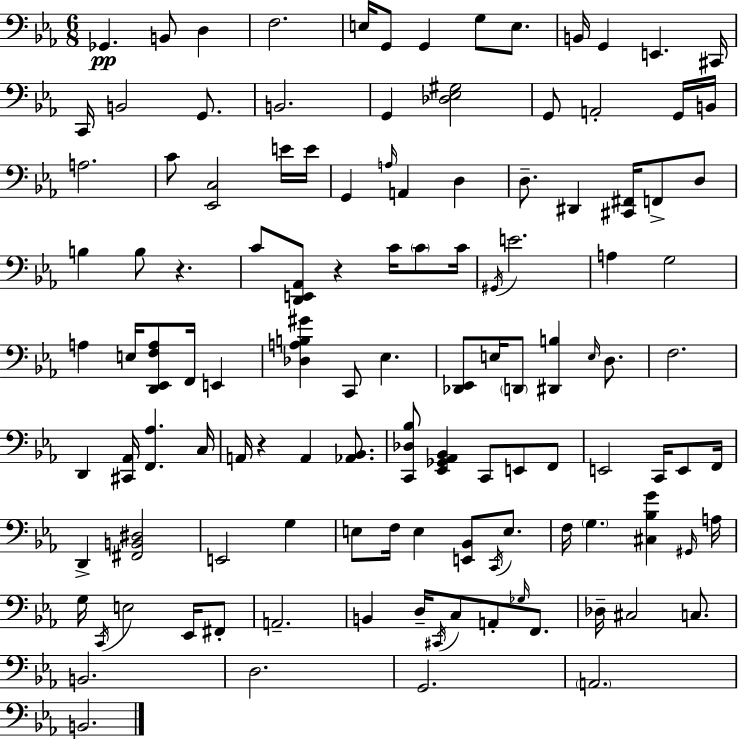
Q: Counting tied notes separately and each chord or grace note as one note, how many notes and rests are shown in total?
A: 118